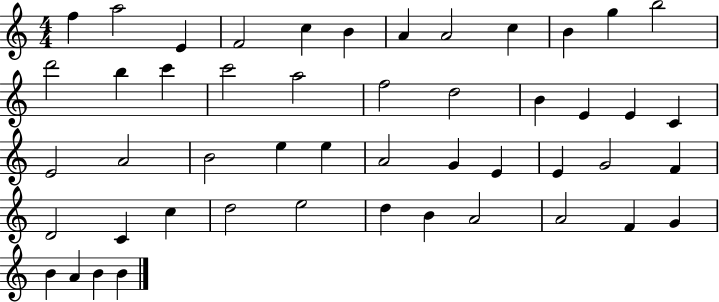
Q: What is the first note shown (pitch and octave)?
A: F5